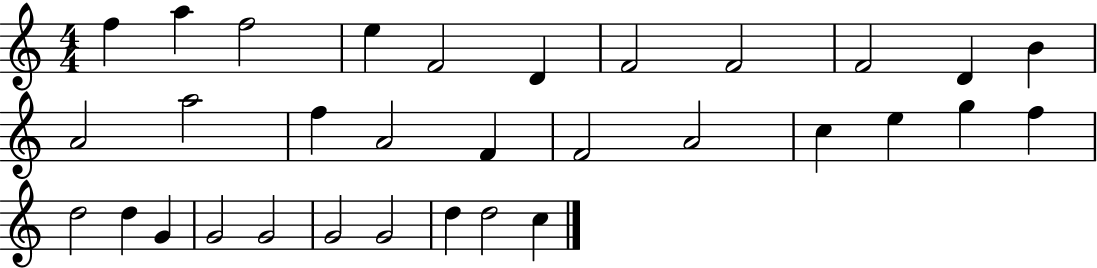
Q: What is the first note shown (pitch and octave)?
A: F5